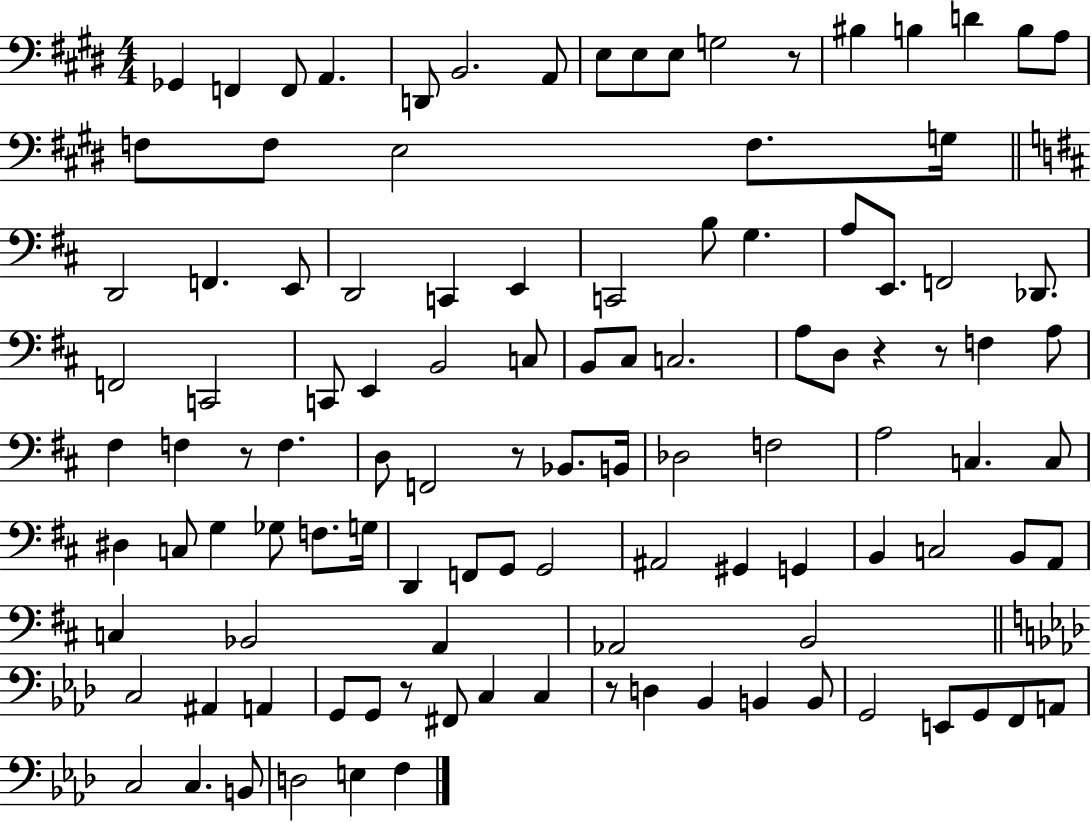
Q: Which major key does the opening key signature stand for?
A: E major